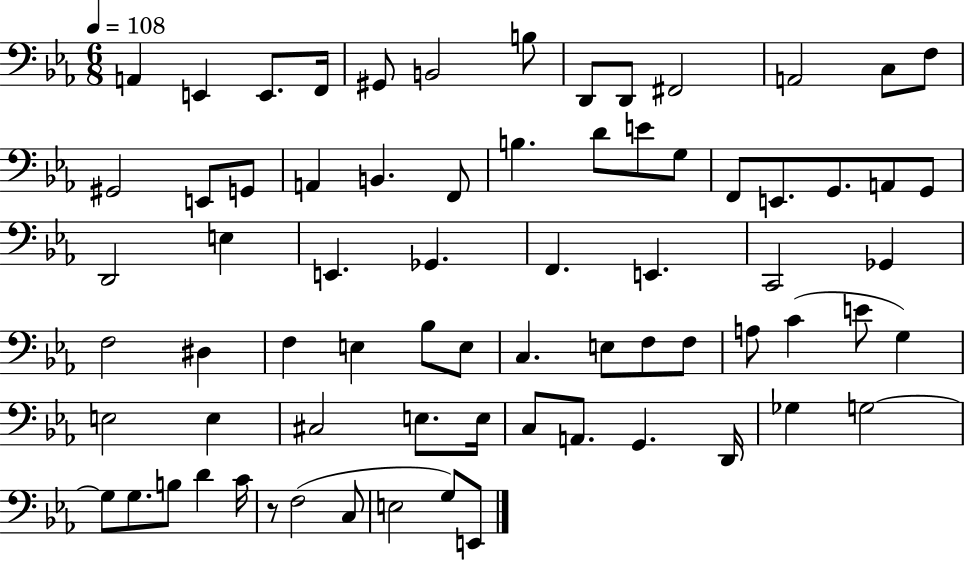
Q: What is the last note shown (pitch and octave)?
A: E2